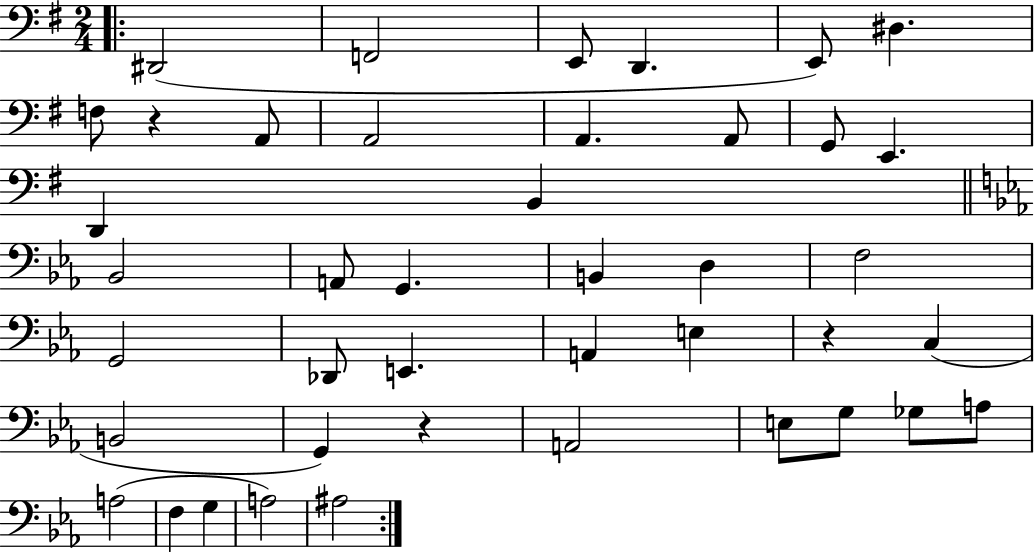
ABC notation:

X:1
T:
M:2/4
L:1/8
K:G clef=bass
|: (^D,,4 | =F,,4 | E,, D,,3 | E,,) ^D,3 |
=F, z2 A,, | A,,4 | A,,3 A,, | G,, E,,3 |
D,,2 B,,2 ||
K:Eb clef=bass
B,,4 | =A,, G,,3 | =B,,2 D,2 | F,4 |
G,,4 | _D,, =E,,3 | =A,,2 =E,2 | z2 (C,2 |
=B,,4 | G,,2) z2 | =A,,4 | =E, G, _G, =A, |
(=A,4 | F,2 G,2 | =A,4) | ^A,4 :|